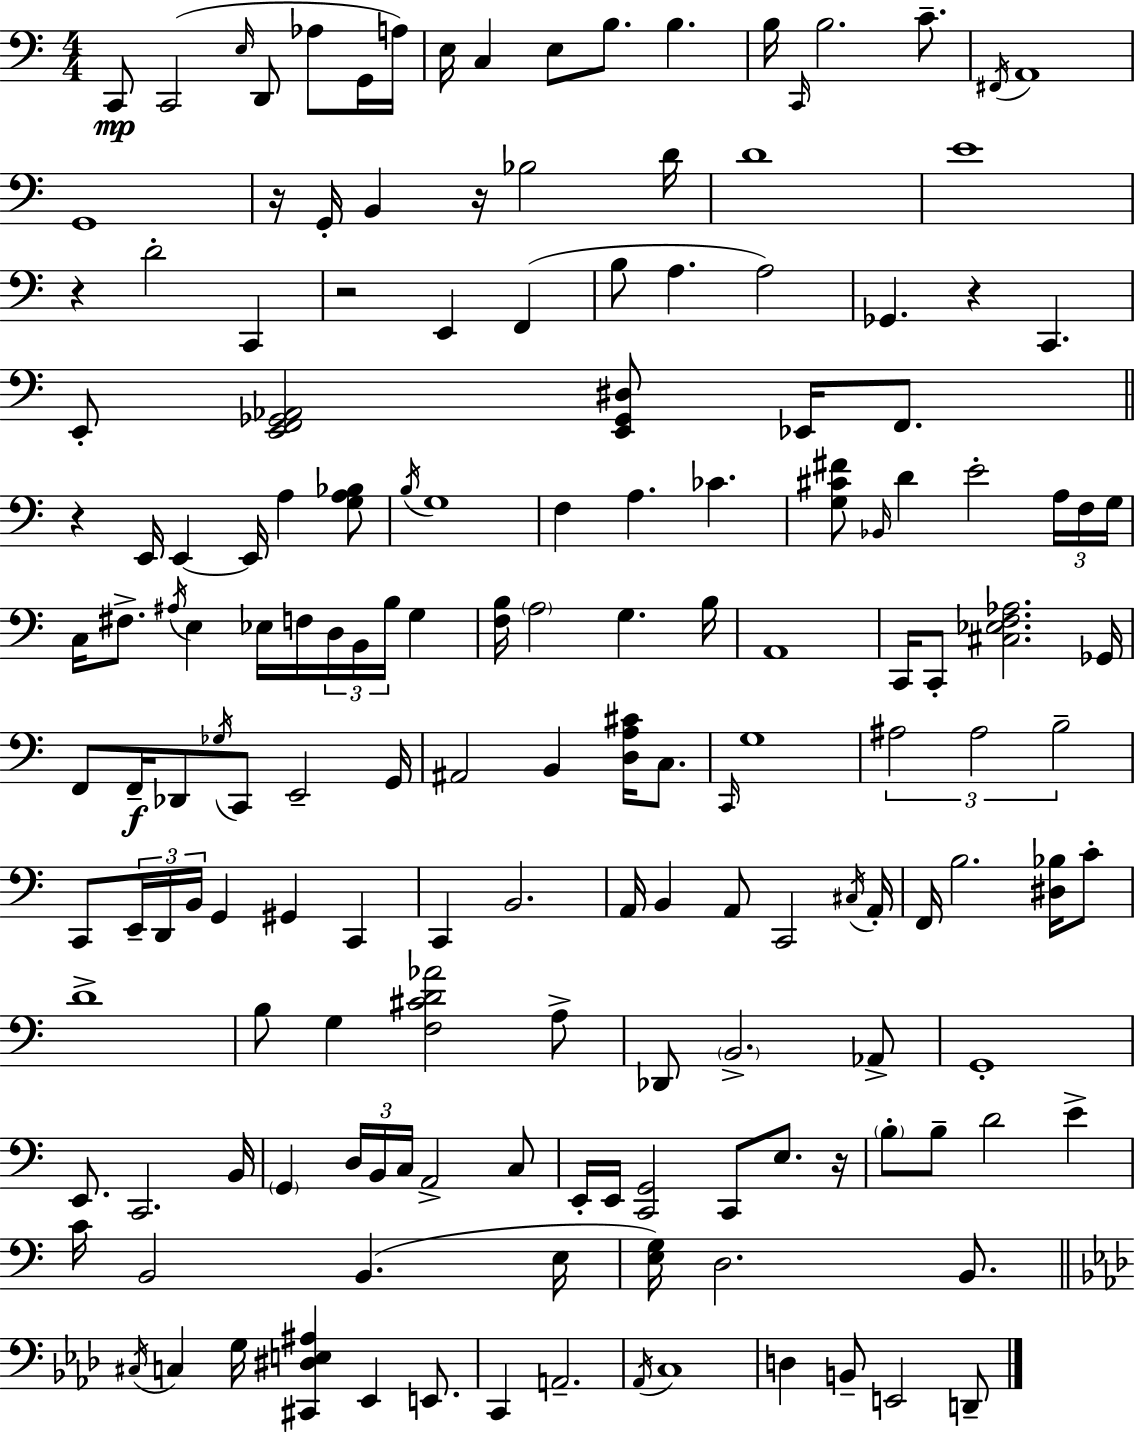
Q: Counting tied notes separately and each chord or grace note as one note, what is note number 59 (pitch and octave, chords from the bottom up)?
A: A#3